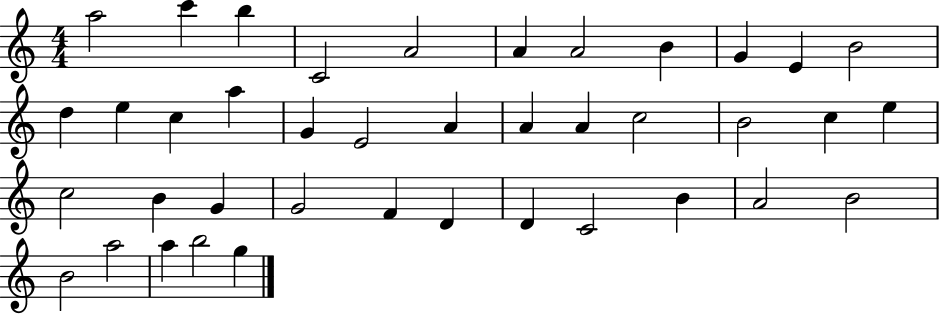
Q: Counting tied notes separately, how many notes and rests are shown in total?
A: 40